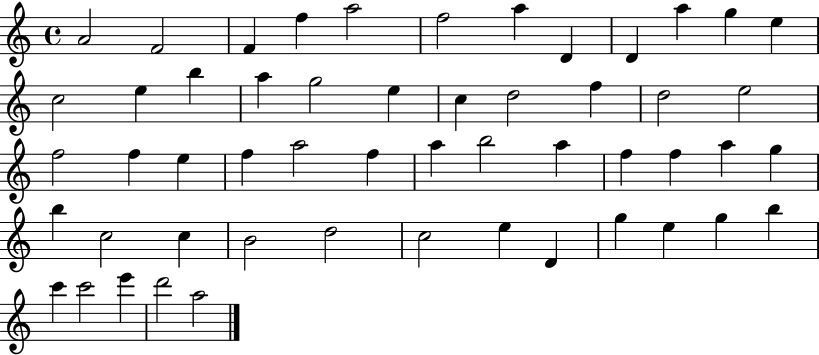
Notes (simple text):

A4/h F4/h F4/q F5/q A5/h F5/h A5/q D4/q D4/q A5/q G5/q E5/q C5/h E5/q B5/q A5/q G5/h E5/q C5/q D5/h F5/q D5/h E5/h F5/h F5/q E5/q F5/q A5/h F5/q A5/q B5/h A5/q F5/q F5/q A5/q G5/q B5/q C5/h C5/q B4/h D5/h C5/h E5/q D4/q G5/q E5/q G5/q B5/q C6/q C6/h E6/q D6/h A5/h